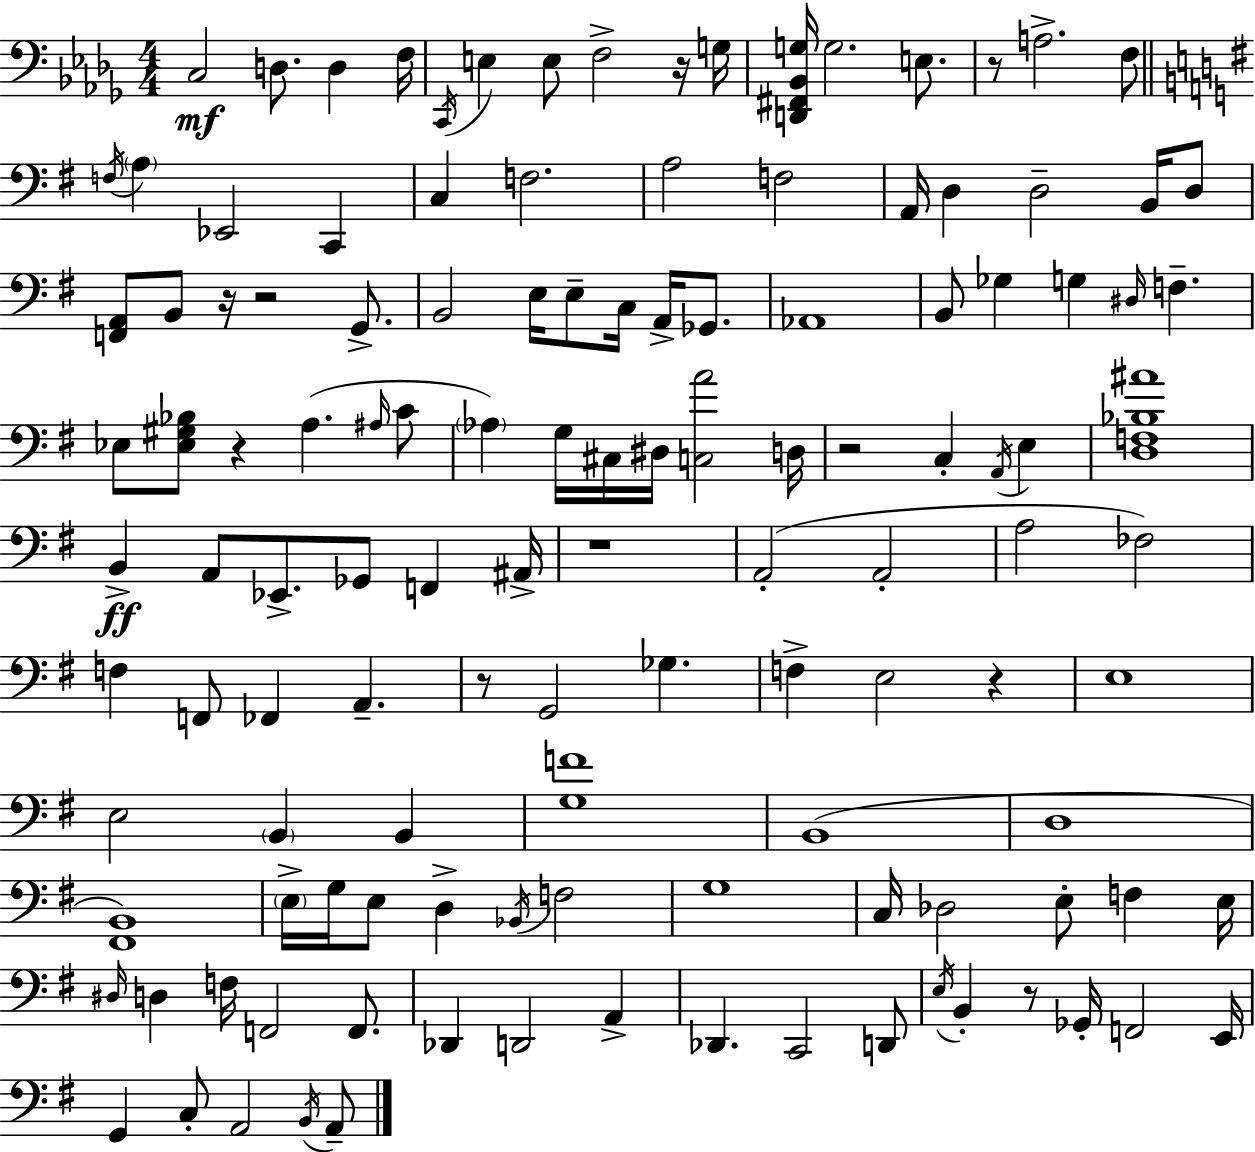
{
  \clef bass
  \numericTimeSignature
  \time 4/4
  \key bes \minor
  c2\mf d8. d4 f16 | \acciaccatura { c,16 } e4 e8 f2-> r16 g16 | <d, fis, bes, g>16 g2. e8. | r8 a2.-> f8 | \break \bar "||" \break \key g \major \acciaccatura { f16 } \parenthesize a4 ees,2 c,4 | c4 f2. | a2 f2 | a,16 d4 d2-- b,16 d8 | \break <f, a,>8 b,8 r16 r2 g,8.-> | b,2 e16 e8-- c16 a,16-> ges,8. | aes,1 | b,8 ges4 g4 \grace { dis16 } f4.-- | \break ees8 <ees gis bes>8 r4 a4.( \grace { ais16 } c'8 | \parenthesize aes4) g16 cis16 dis16 <c a'>2 d16 | r2 c4-. \acciaccatura { a,16 } e4 | <d f bes ais'>1 | \break b,4->\ff a,8 ees,8.-> ges,8 f,4 ais,16-> | r1 | a,2-.( a,2-. | a2 fes2) | \break f4 f,8 fes,4 a,4.-- | r8 g,2 ges4. | f4-> e2 r4 | e1 | \break e2 \parenthesize b,4 b,4 | <g f'>1 | b,1( | d1 | \break <fis, b,>1) | \parenthesize e16-> g16 e8 d4-> \acciaccatura { bes,16 } f2 | g1 | c16 des2 e8-. f4 e16 | \break \grace { dis16 } d4 f16 f,2 f,8. | des,4 d,2 a,4-> | des,4. c,2 d,8 | \acciaccatura { e16 } b,4-. r8 ges,16-. f,2 e,16 | \break g,4 c8-. a,2 \acciaccatura { b,16 } a,8-- | \bar "|."
}